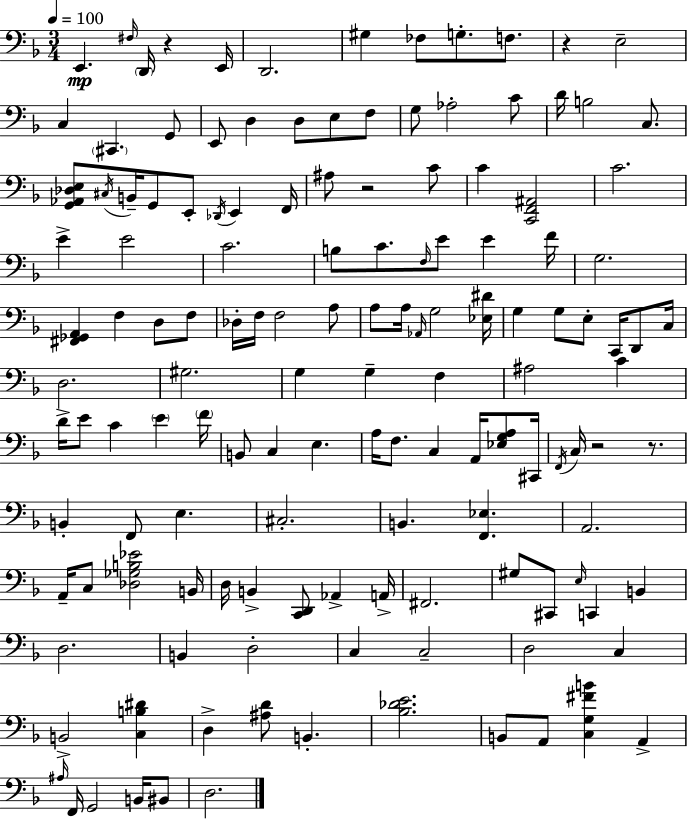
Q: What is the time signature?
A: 3/4